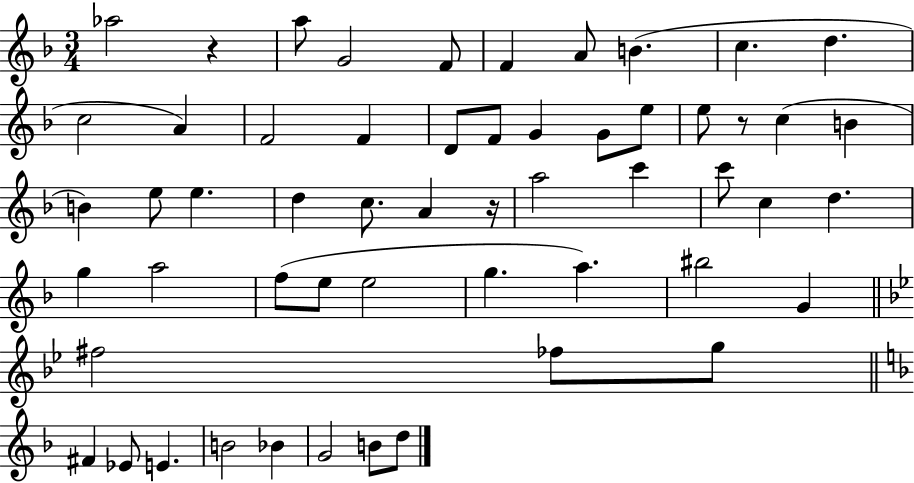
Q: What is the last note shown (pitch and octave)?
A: D5